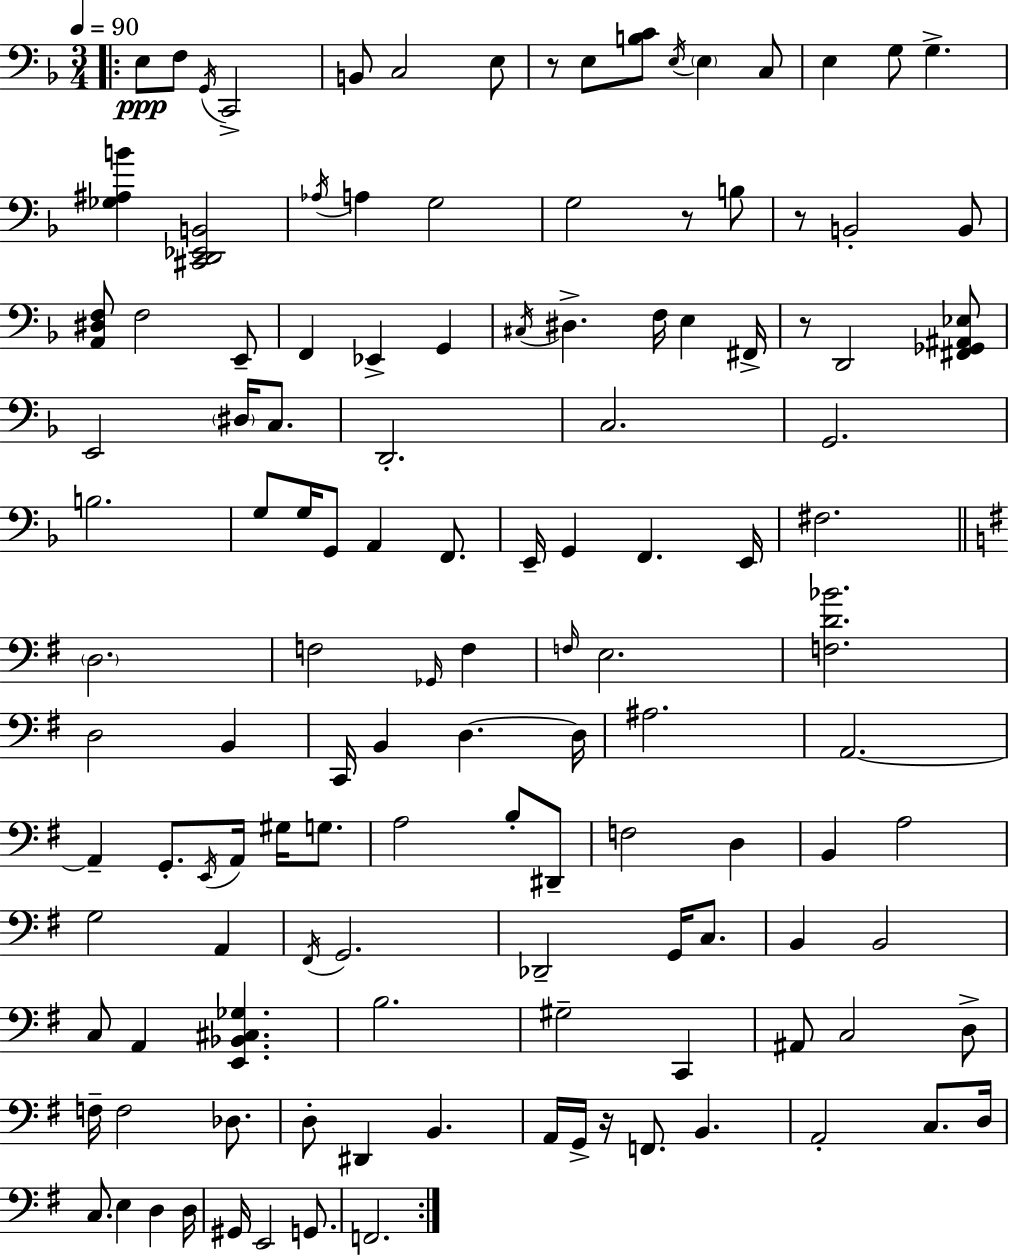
E3/e F3/e {G2/s} C2/h B2/e C3/h E3/e R/e E3/e [B3,C4]/e {E3/s} E3/q C3/e E3/q G3/e G3/q. [Gb3,A#3,B4]/q [C#2,D2,Eb2,B2]/h {Ab3/s} A3/q G3/h G3/h R/e B3/e R/e B2/h B2/e [A2,D#3,F3]/e F3/h E2/e F2/q Eb2/q G2/q {C#3/s} D#3/q. F3/s E3/q F#2/s R/e D2/h [F#2,Gb2,A#2,Eb3]/e E2/h D#3/s C3/e. D2/h. C3/h. G2/h. B3/h. G3/e G3/s G2/e A2/q F2/e. E2/s G2/q F2/q. E2/s F#3/h. D3/h. F3/h {Gb2/s} F3/q {F3/s} E3/h. [F3,D4,Bb4]/h. D3/h B2/q C2/s B2/q D3/q. D3/s A#3/h. A2/h. A2/q G2/e. {E2/s} A2/s G#3/s G3/e. A3/h B3/e D#2/e F3/h D3/q B2/q A3/h G3/h A2/q {F#2/s} G2/h. Db2/h G2/s C3/e. B2/q B2/h C3/e A2/q [E2,Bb2,C#3,Gb3]/q. B3/h. G#3/h C2/q A#2/e C3/h D3/e F3/s F3/h Db3/e. D3/e D#2/q B2/q. A2/s G2/s R/s F2/e. B2/q. A2/h C3/e. D3/s C3/e. E3/q D3/q D3/s G#2/s E2/h G2/e. F2/h.